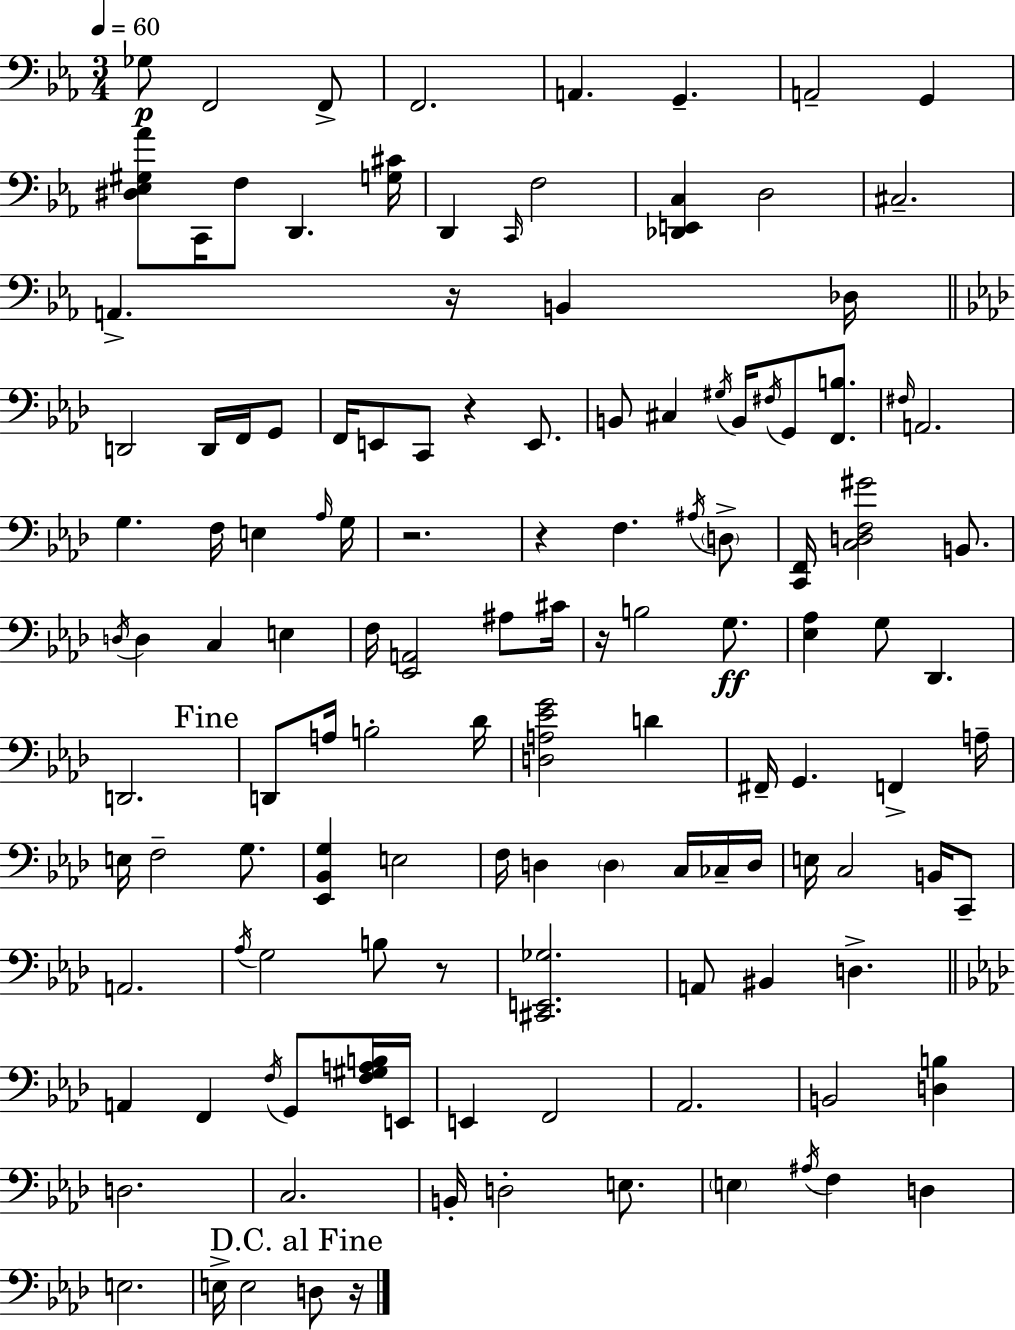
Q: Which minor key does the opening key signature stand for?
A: C minor